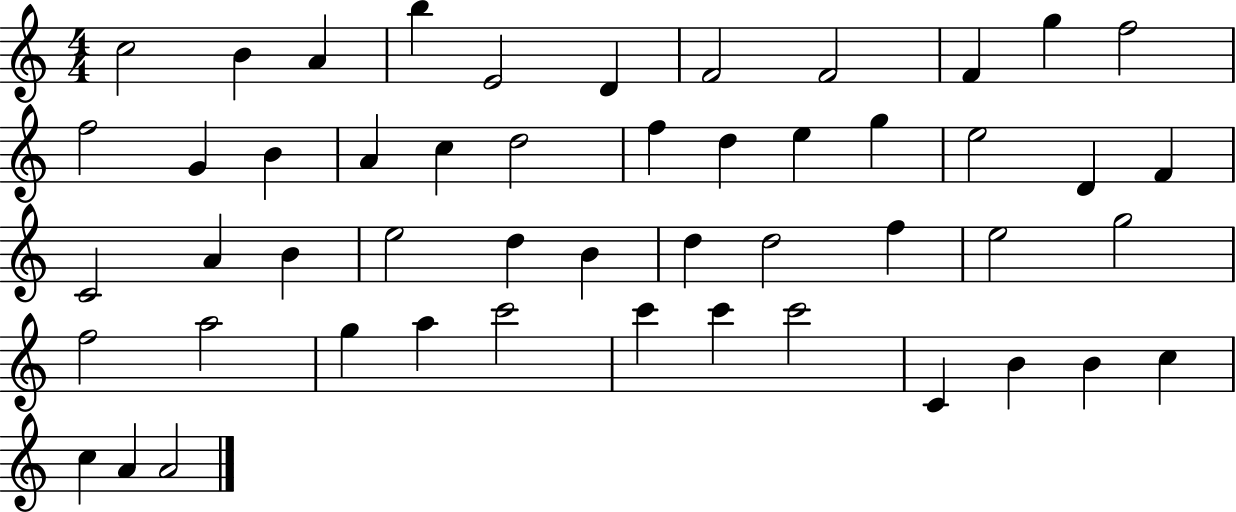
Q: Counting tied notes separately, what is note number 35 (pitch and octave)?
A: G5